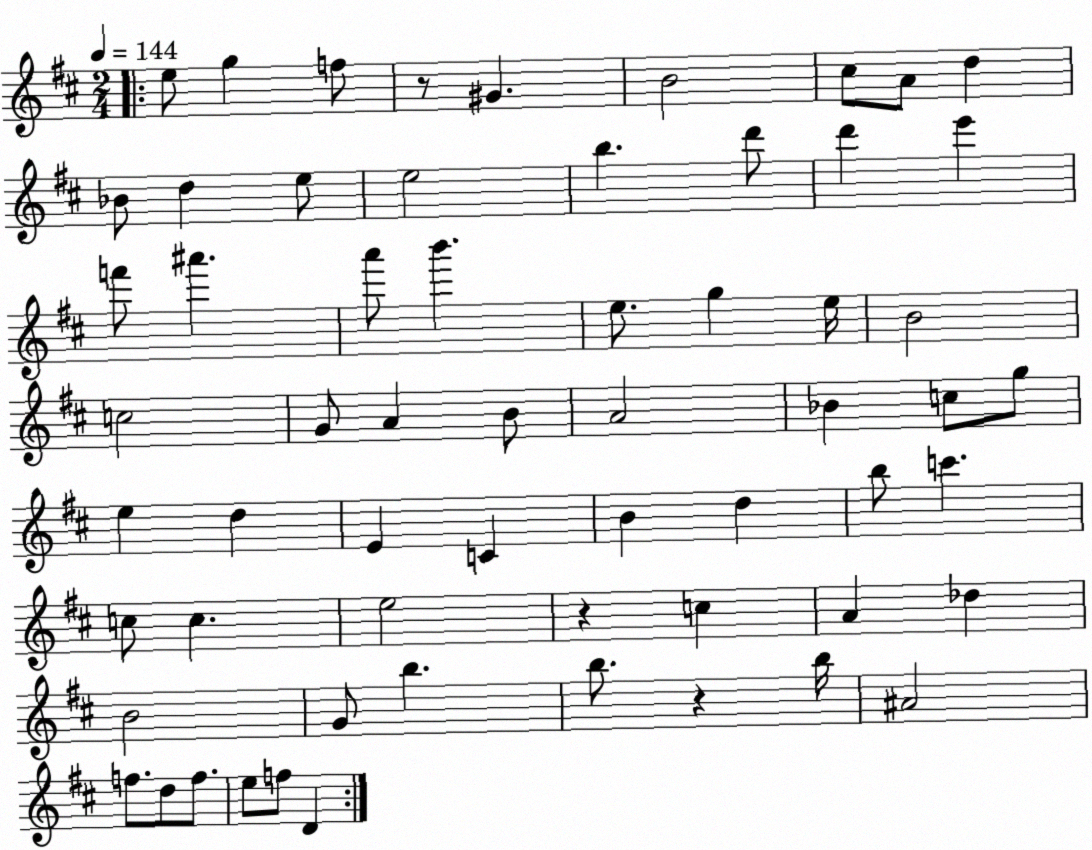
X:1
T:
M:2/4
L:1/8
Q:1/4=144
K:D
|: e g2 =f | z ^G3 | B4 | c A d2 |
_B d2 e | e4 | b3 d' | d'2 e'2 |
=f' ^a'3 | a' b'3 | e3/2 g2 e/2 | B4 |
=c4 | G A2 B | A4 | _B2 =c g |
e2 d2 | E2 =C2 | B2 d2 | b =c'3 |
=c =c3 | e4 | z2 =c2 | A2 _d2 |
B4 | G b3 | b3/2 z2 b/2 | ^A4 |
=f3/2 d =f3/2 | e =f D2 :|